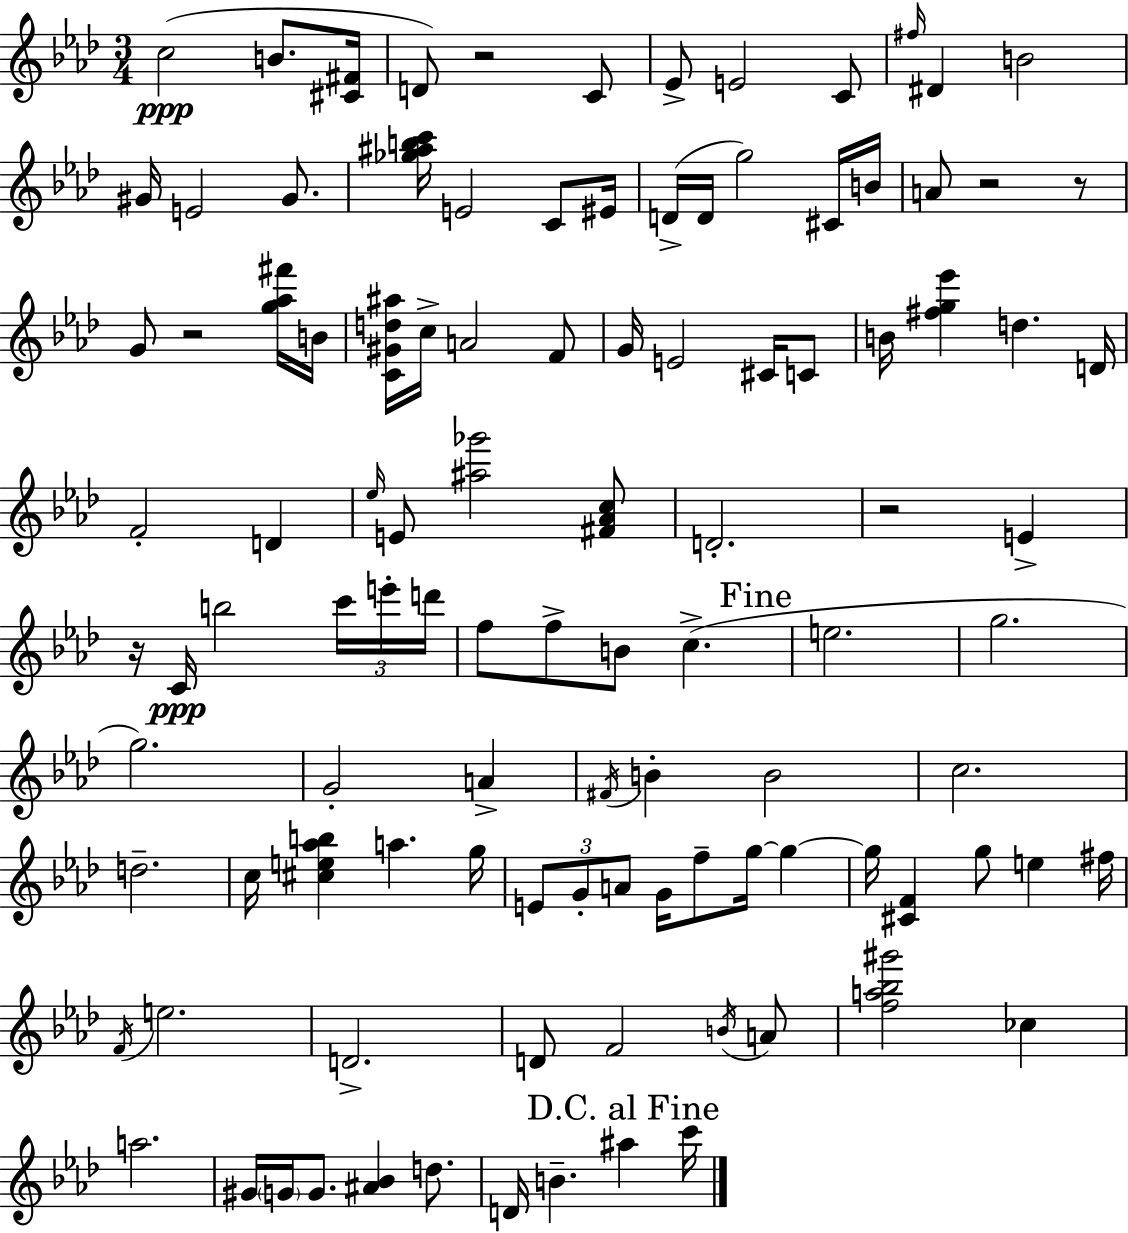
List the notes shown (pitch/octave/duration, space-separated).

C5/h B4/e. [C#4,F#4]/s D4/e R/h C4/e Eb4/e E4/h C4/e {F#5/s} D#4/q B4/h G#4/s E4/h G#4/e. [Gb5,A#5,B5,C6]/s E4/h C4/e E#4/s D4/s D4/s G5/h C#4/s B4/s A4/e R/h R/e G4/e R/h [G5,Ab5,F#6]/s B4/s [C4,G#4,D5,A#5]/s C5/s A4/h F4/e G4/s E4/h C#4/s C4/e B4/s [F#5,G5,Eb6]/q D5/q. D4/s F4/h D4/q {Eb5/s} E4/e [A#5,Gb6]/h [F#4,Ab4,C5]/e D4/h. R/h E4/q R/s C4/s B5/h 3(C6/s E6/s D6/s) F5/e F5/e B4/e C5/q. E5/h. G5/h. G5/h. G4/h A4/q {F#4/s} B4/q B4/h C5/h. D5/h. C5/s [C#5,E5,Ab5,B5]/q A5/q. G5/s 3(E4/e G4/e A4/e) G4/s F5/e G5/s G5/q G5/s [C#4,F4]/q G5/e E5/q F#5/s {F4/s} E5/h. D4/h. D4/e F4/h {B4/s} A4/e [F5,A5,Bb5,G#6]/h Cb5/q A5/h. G#4/s G4/s G4/e. [A#4,Bb4]/q D5/e. D4/s B4/q. A#5/q C6/s